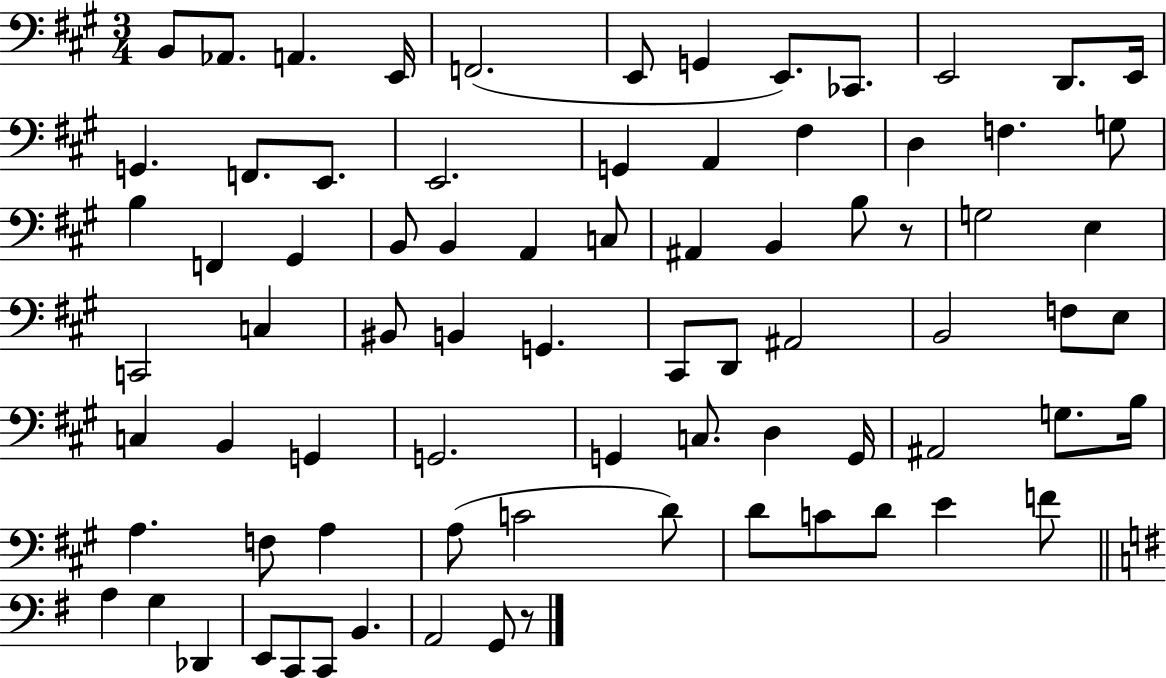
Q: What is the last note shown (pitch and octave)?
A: G2